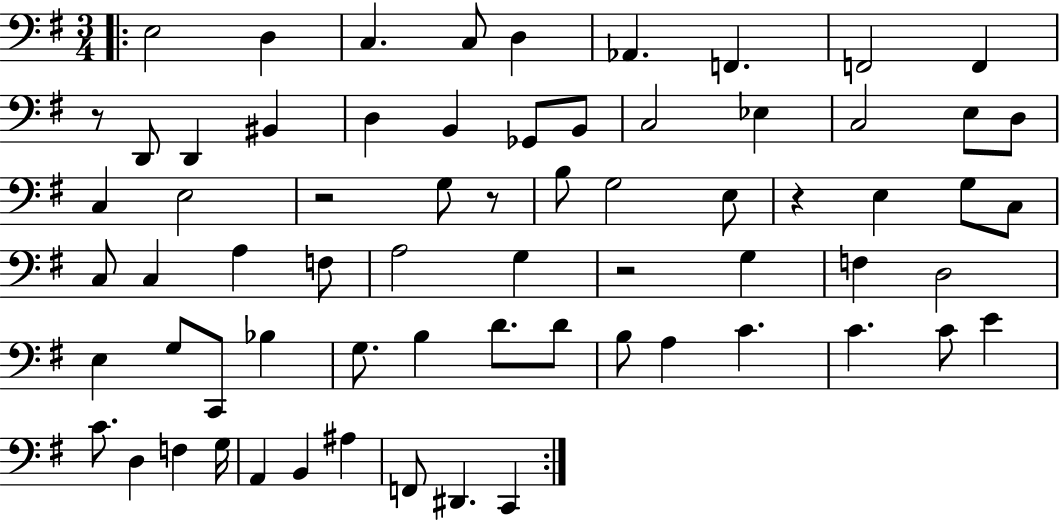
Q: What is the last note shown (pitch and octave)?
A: C2